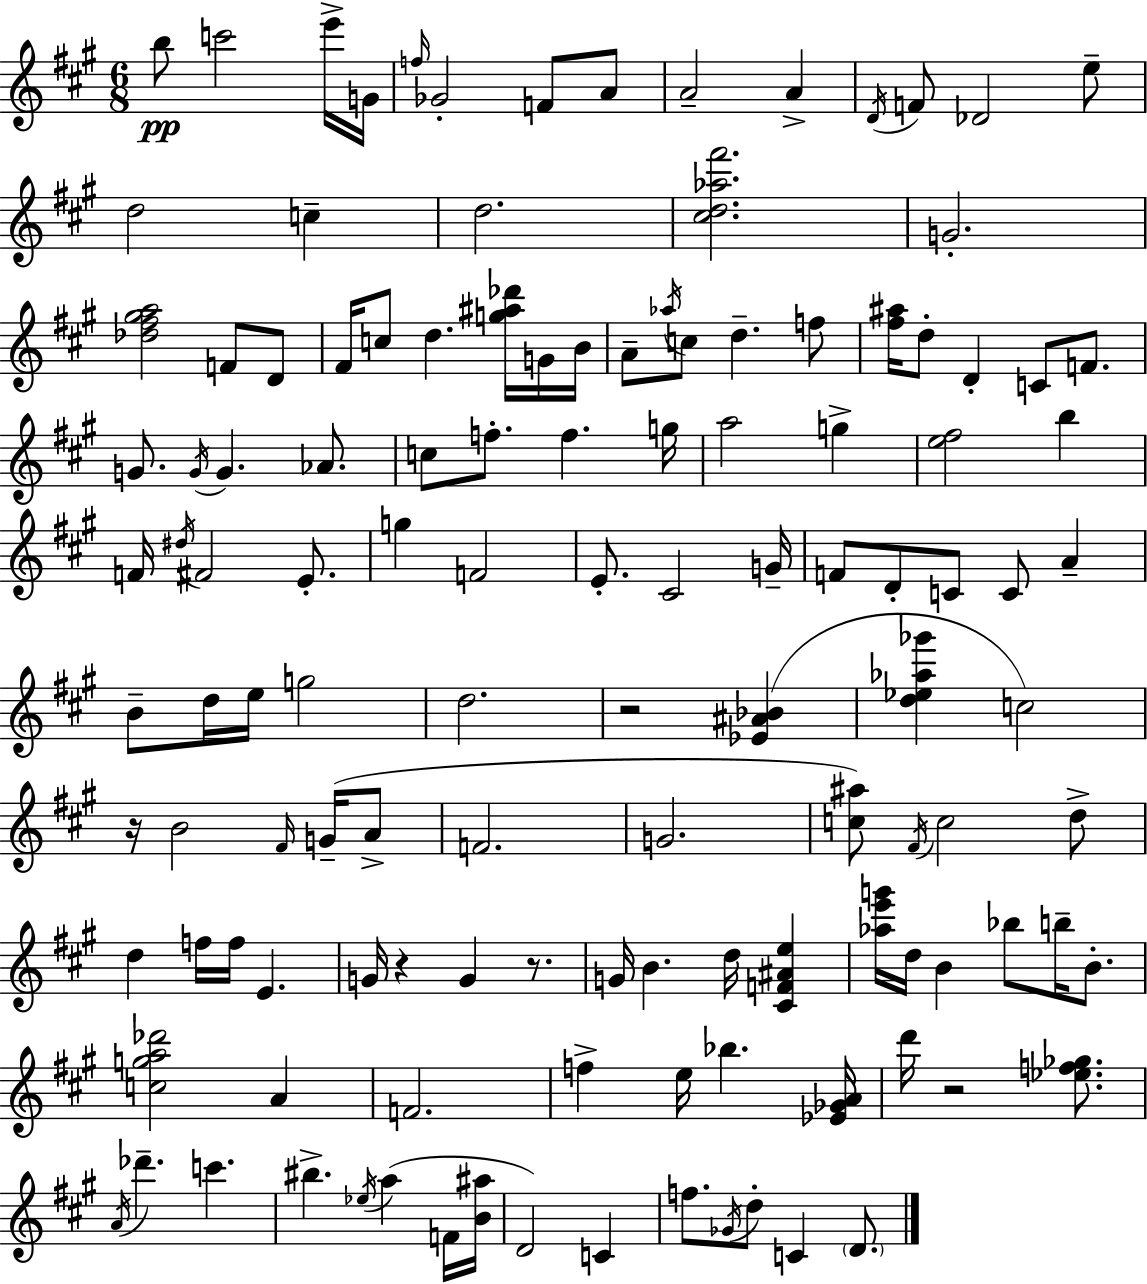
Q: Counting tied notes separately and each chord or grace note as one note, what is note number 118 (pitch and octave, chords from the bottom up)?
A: F5